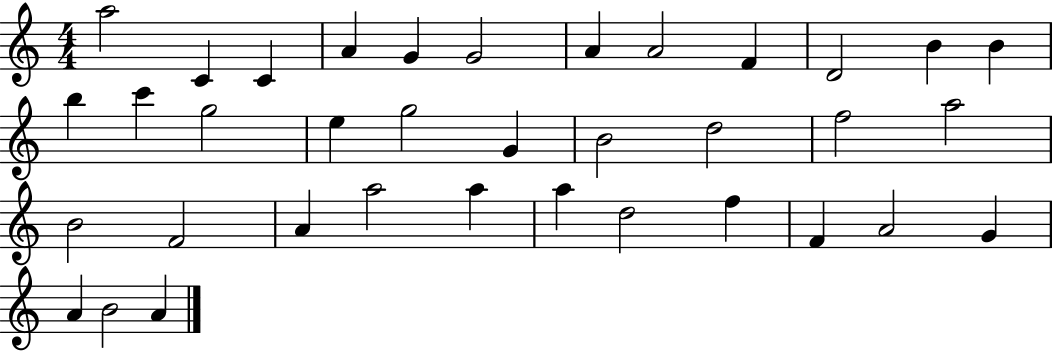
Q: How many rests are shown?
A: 0